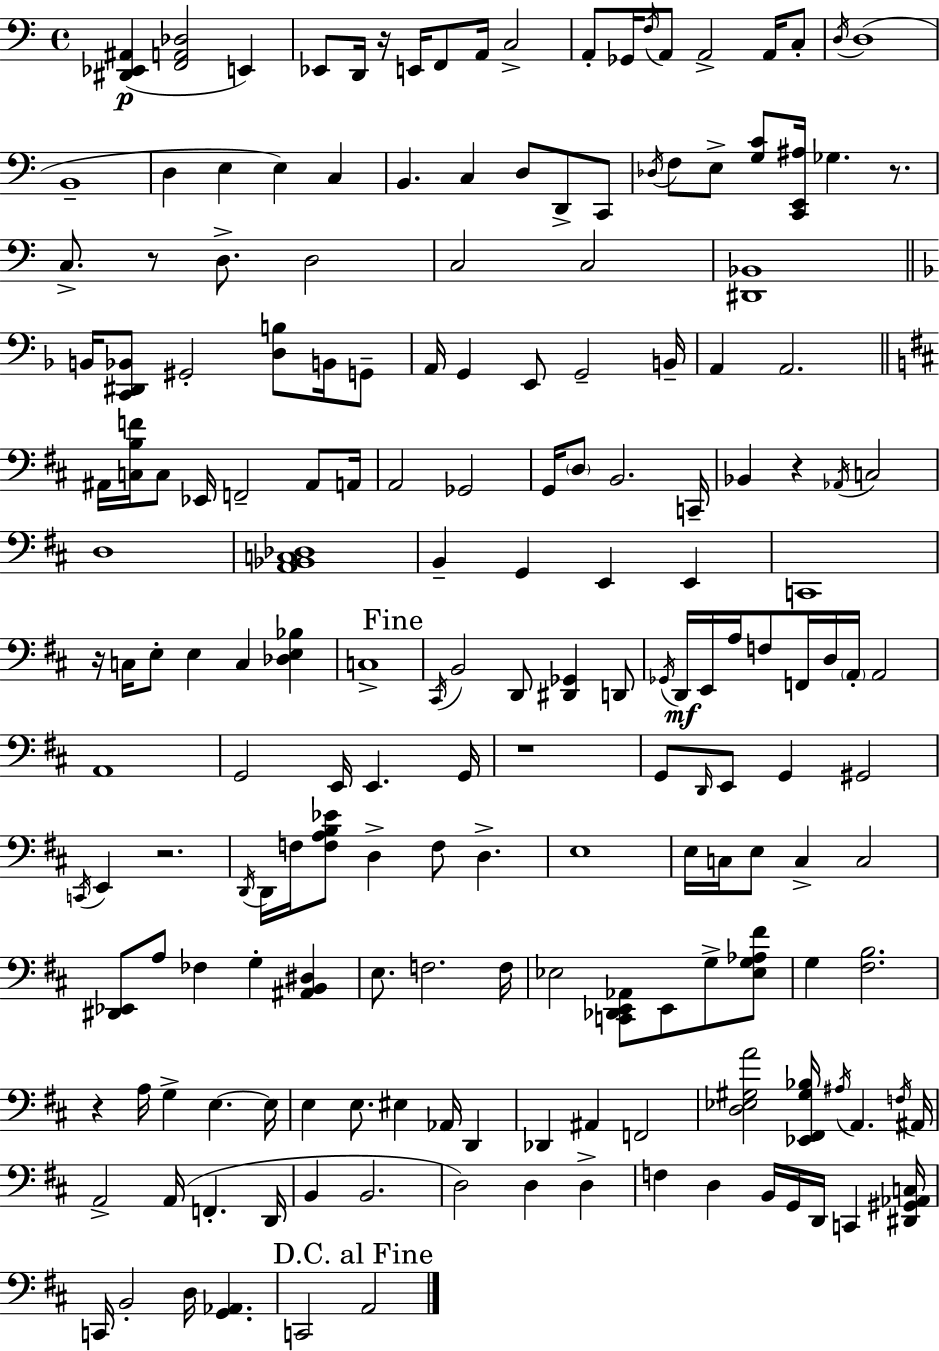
[D#2,Eb2,A#2]/q [F2,A2,Db3]/h E2/q Eb2/e D2/s R/s E2/s F2/e A2/s C3/h A2/e Gb2/s {F3/s} A2/e A2/h A2/s C3/e {D3/s} D3/w B2/w D3/q E3/q E3/q C3/q B2/q. C3/q D3/e D2/e C2/e {Db3/s} F3/e E3/e [G3,C4]/e [C2,E2,A#3]/s Gb3/q. R/e. C3/e. R/e D3/e. D3/h C3/h C3/h [D#2,Bb2]/w B2/s [C2,D#2,Bb2]/e G#2/h [D3,B3]/e B2/s G2/e A2/s G2/q E2/e G2/h B2/s A2/q A2/h. A#2/s [C3,B3,F4]/s C3/e Eb2/s F2/h A#2/e A2/s A2/h Gb2/h G2/s D3/e B2/h. C2/s Bb2/q R/q {Ab2/s} C3/h D3/w [A2,Bb2,C3,Db3]/w B2/q G2/q E2/q E2/q C2/w R/s C3/s E3/e E3/q C3/q [Db3,E3,Bb3]/q C3/w {C#2/s} B2/h D2/e [D#2,Gb2]/q D2/e {Gb2/s} D2/s E2/s A3/s F3/e F2/s D3/s A2/s A2/h A2/w G2/h E2/s E2/q. G2/s R/w G2/e {D2/s} E2/e G2/q G#2/h {C2/s} E2/q R/h. {D2/s} D2/s F3/s [F3,A3,B3,Eb4]/e D3/q F3/e D3/q. E3/w E3/s C3/s E3/e C3/q C3/h [D#2,Eb2]/e A3/e Fb3/q G3/q [A#2,B2,D#3]/q E3/e. F3/h. F3/s Eb3/h [C2,Db2,E2,Ab2]/e E2/e G3/e [Eb3,G3,Ab3,F#4]/e G3/q [F#3,B3]/h. R/q A3/s G3/q E3/q. E3/s E3/q E3/e. E#3/q Ab2/s D2/q Db2/q A#2/q F2/h [D3,Eb3,G#3,A4]/h [Eb2,F#2,G#3,Bb3]/s {A#3/s} A2/q. {F3/s} A#2/s A2/h A2/s F2/q. D2/s B2/q B2/h. D3/h D3/q D3/q F3/q D3/q B2/s G2/s D2/s C2/q [D#2,G#2,Ab2,C3]/s C2/s B2/h D3/s [G2,Ab2]/q. C2/h A2/h